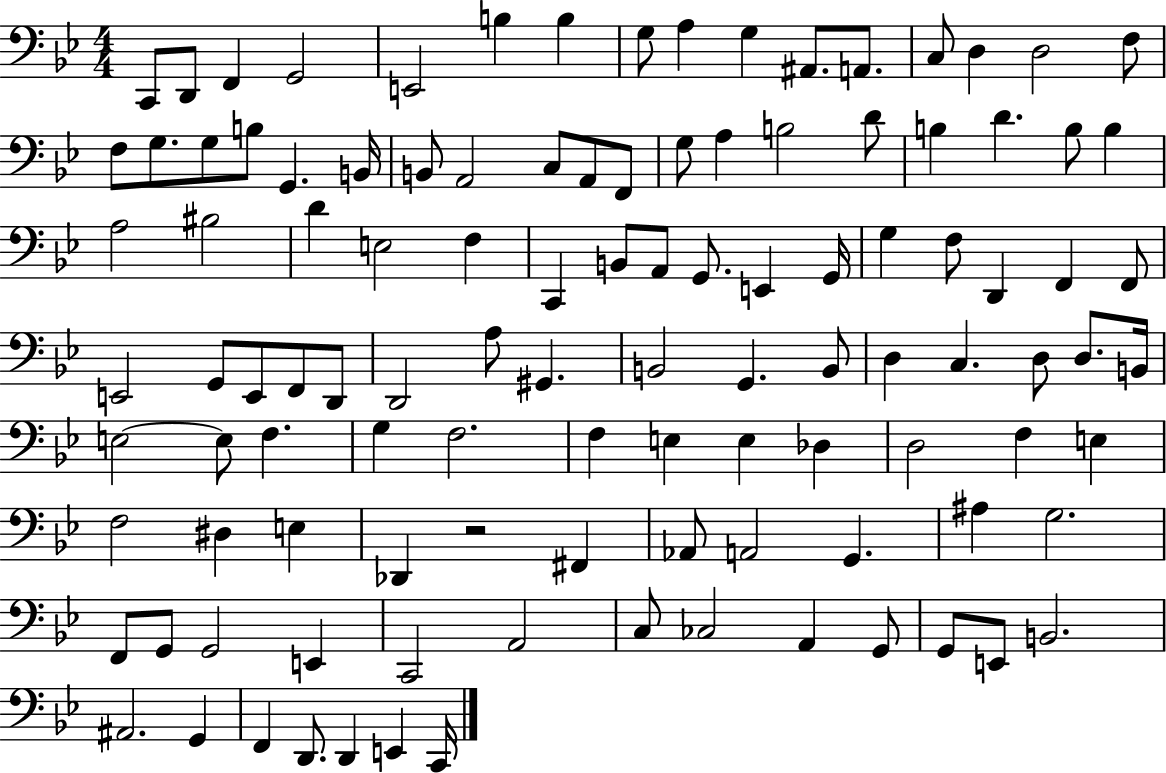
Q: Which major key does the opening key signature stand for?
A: Bb major